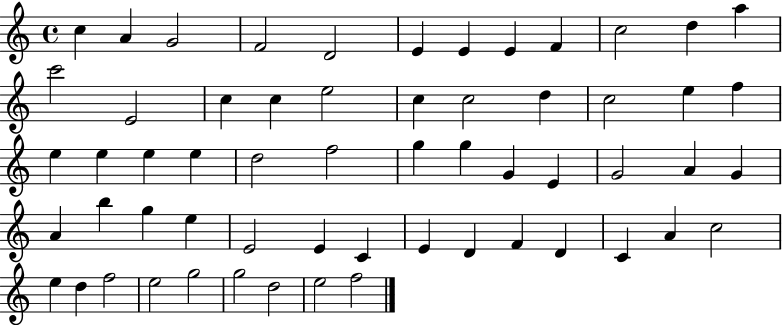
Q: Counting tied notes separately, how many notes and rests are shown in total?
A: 59